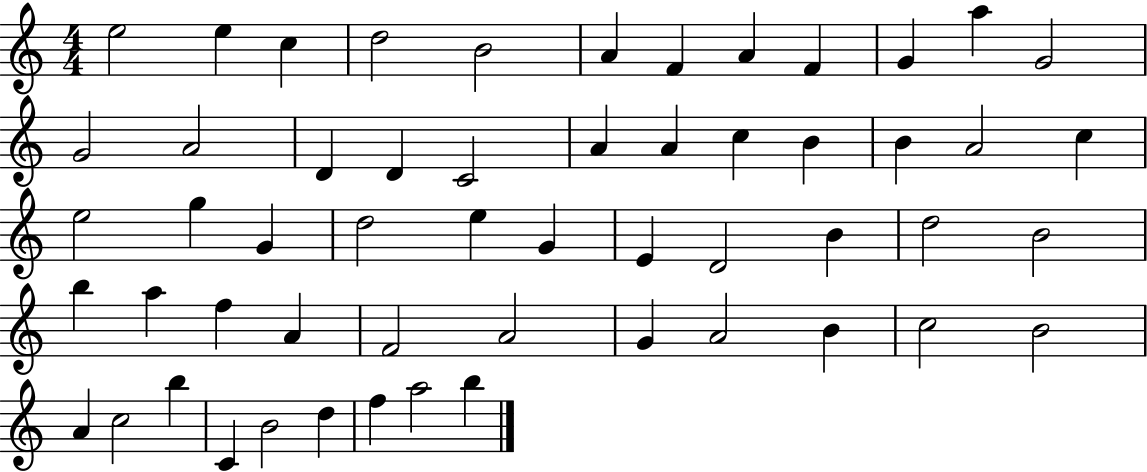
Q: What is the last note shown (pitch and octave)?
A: B5